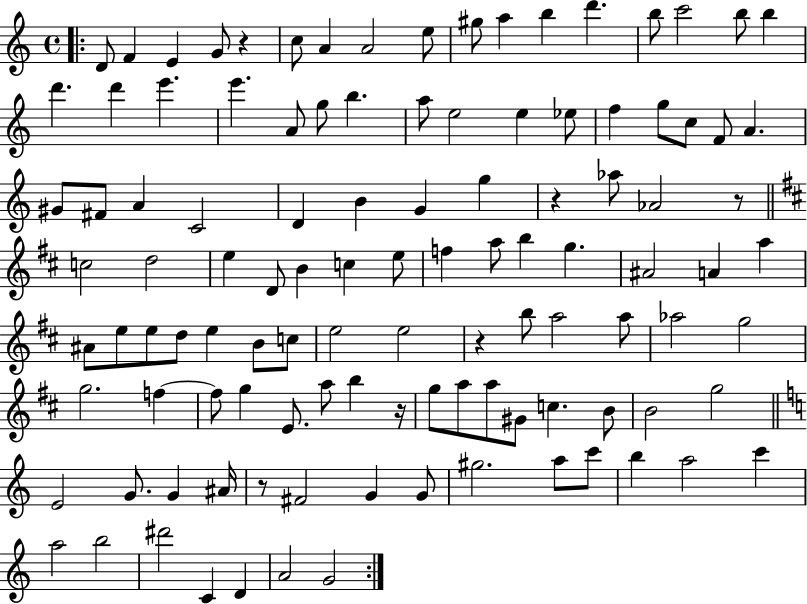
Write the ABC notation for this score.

X:1
T:
M:C
L:1/8
K:C
|: D F2 E2 G z2 | c A2 A4 e | ^g a2 b2 d'3 | b c'4 b b2 |
d'3 d'2 e'3 | e'3 A g b3 | a e4 e2 _e | f2 g c F A3 |
^G ^F A2 C4 | D2 B2 G2 g2 | z2 _a _A4 z ||
K:Bm
=c4 d4 | e2 D B2 =c2 e | =f2 a b2 g3 | ^A4 =A2 =a2 |
^A e e d e2 B =c | e4 e4 | z2 b a4 a | _a4 g4 |
g6 =f2- | =f g2 E3/2 a b2 z/2 | g a a ^G =c3 B | B4 g4 ||
K:C
E4 G3/2 G2 ^A/2 | z ^F4 G2 G | ^g6 a c' | b2 a4 c'2 |
a4 b4 | ^d'4 C2 =D2 | A4 G4 :|